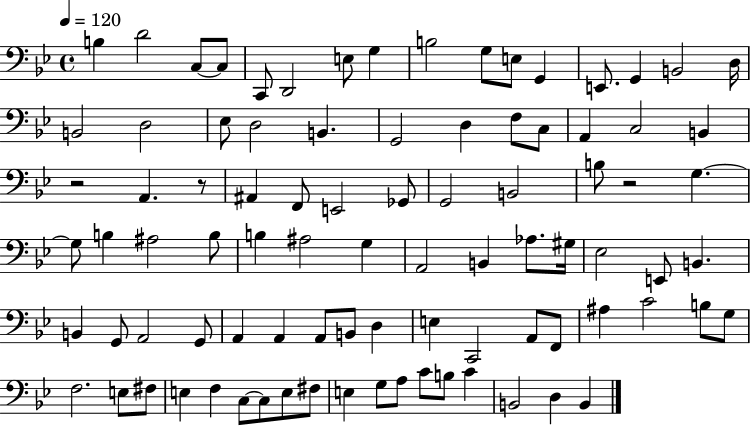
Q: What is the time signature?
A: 4/4